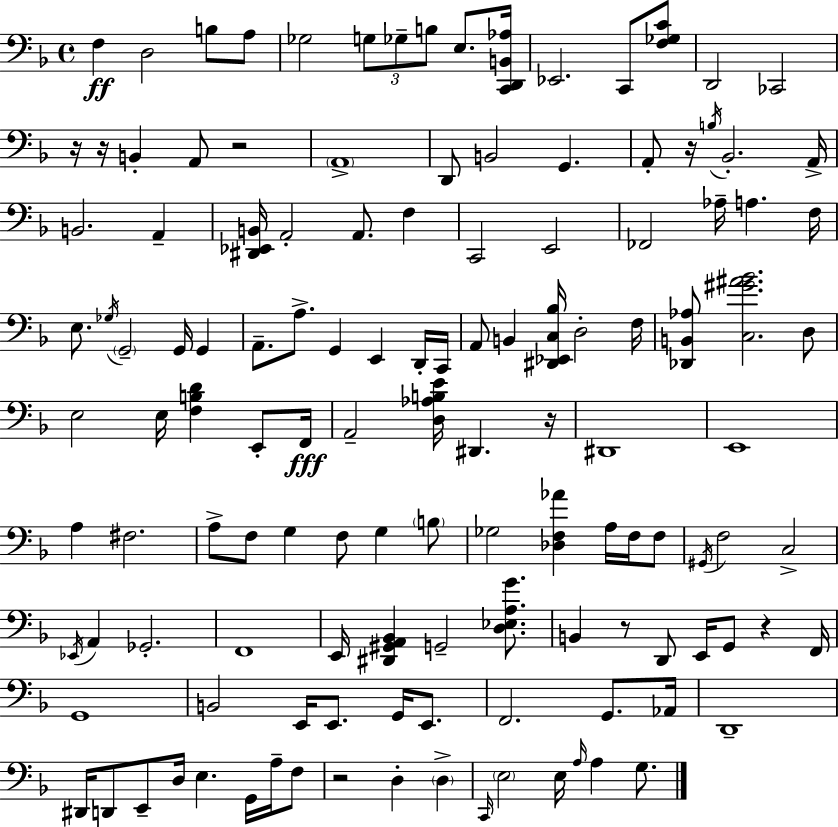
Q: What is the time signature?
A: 4/4